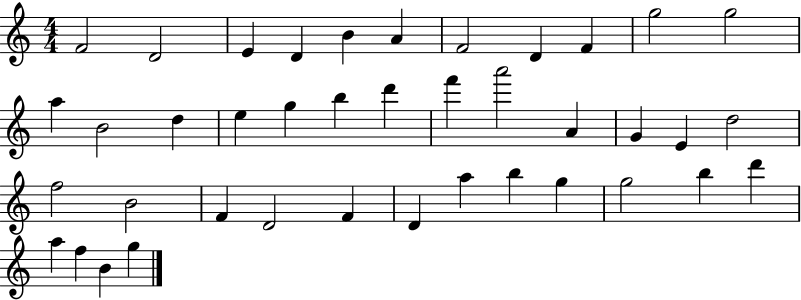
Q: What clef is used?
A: treble